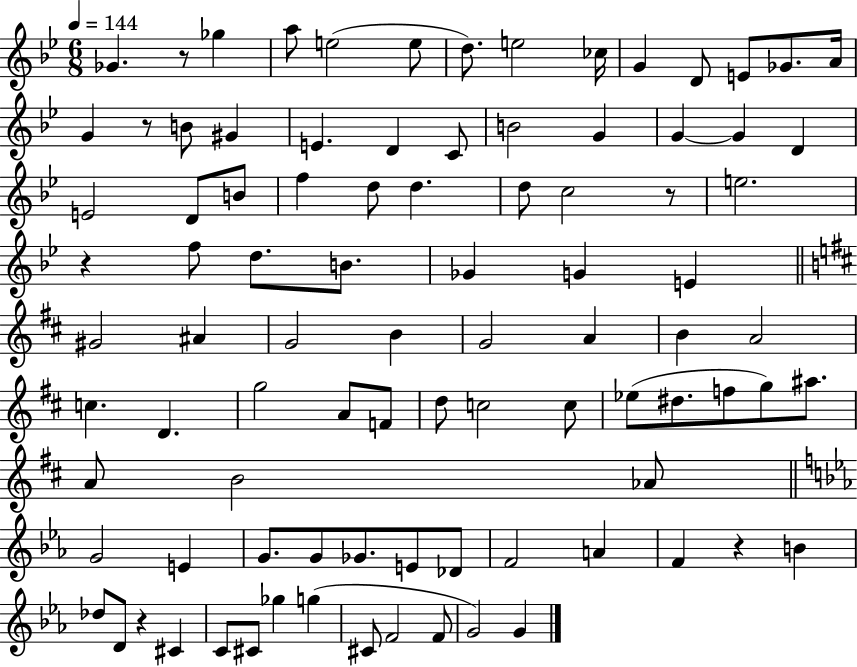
{
  \clef treble
  \numericTimeSignature
  \time 6/8
  \key bes \major
  \tempo 4 = 144
  ges'4. r8 ges''4 | a''8 e''2( e''8 | d''8.) e''2 ces''16 | g'4 d'8 e'8 ges'8. a'16 | \break g'4 r8 b'8 gis'4 | e'4. d'4 c'8 | b'2 g'4 | g'4~ g'4 d'4 | \break e'2 d'8 b'8 | f''4 d''8 d''4. | d''8 c''2 r8 | e''2. | \break r4 f''8 d''8. b'8. | ges'4 g'4 e'4 | \bar "||" \break \key b \minor gis'2 ais'4 | g'2 b'4 | g'2 a'4 | b'4 a'2 | \break c''4. d'4. | g''2 a'8 f'8 | d''8 c''2 c''8 | ees''8( dis''8. f''8 g''8) ais''8. | \break a'8 b'2 aes'8 | \bar "||" \break \key ees \major g'2 e'4 | g'8. g'8 ges'8. e'8 des'8 | f'2 a'4 | f'4 r4 b'4 | \break des''8 d'8 r4 cis'4 | c'8 cis'8 ges''4 g''4( | cis'8 f'2 f'8 | g'2) g'4 | \break \bar "|."
}